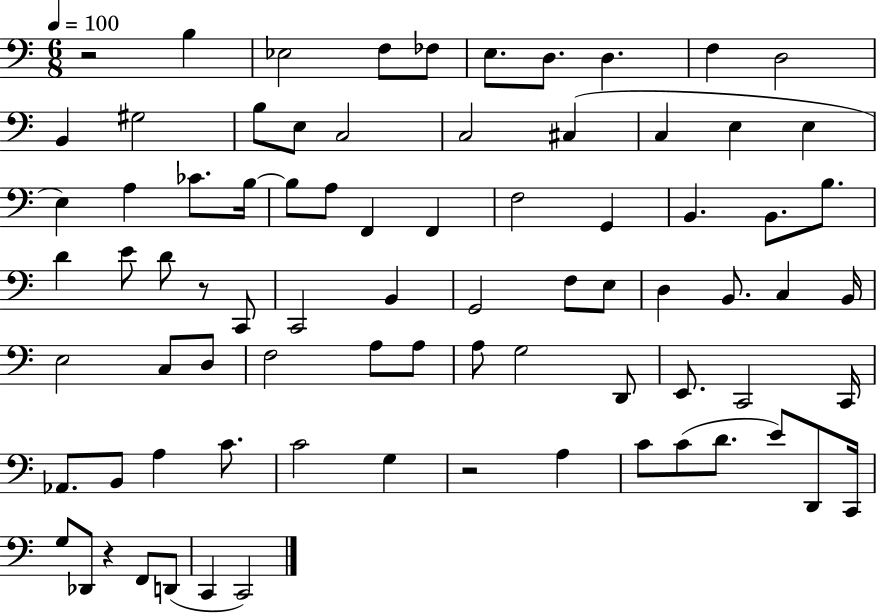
R/h B3/q Eb3/h F3/e Fb3/e E3/e. D3/e. D3/q. F3/q D3/h B2/q G#3/h B3/e E3/e C3/h C3/h C#3/q C3/q E3/q E3/q E3/q A3/q Cb4/e. B3/s B3/e A3/e F2/q F2/q F3/h G2/q B2/q. B2/e. B3/e. D4/q E4/e D4/e R/e C2/e C2/h B2/q G2/h F3/e E3/e D3/q B2/e. C3/q B2/s E3/h C3/e D3/e F3/h A3/e A3/e A3/e G3/h D2/e E2/e. C2/h C2/s Ab2/e. B2/e A3/q C4/e. C4/h G3/q R/h A3/q C4/e C4/e D4/e. E4/e D2/e C2/s G3/e Db2/e R/q F2/e D2/e C2/q C2/h